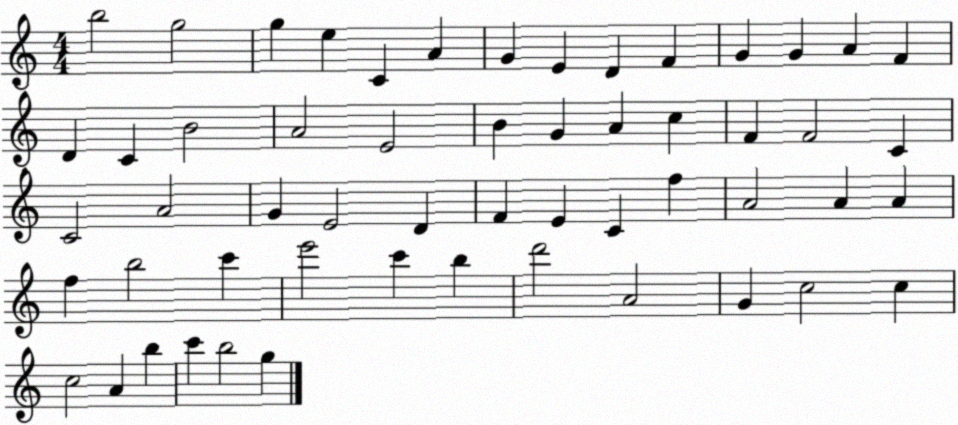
X:1
T:
M:4/4
L:1/8
K:C
b4 g4 | g2 e2 C2 A2 | G2 E2 D2 F2 | G2 G2 A2 F2 |
D2 C2 B4 | A4 E4 | B2 G2 A2 c2 | F2 F4 C2 |
C4 A4 | G2 E4 D2 | F2 E2 C2 f2 | A4 A2 A2 |
f2 b4 c'2 | e'4 c'2 b2 | d'4 A4 | G2 c4 c2 |
c4 A2 b2 | c'2 b4 g2 |]